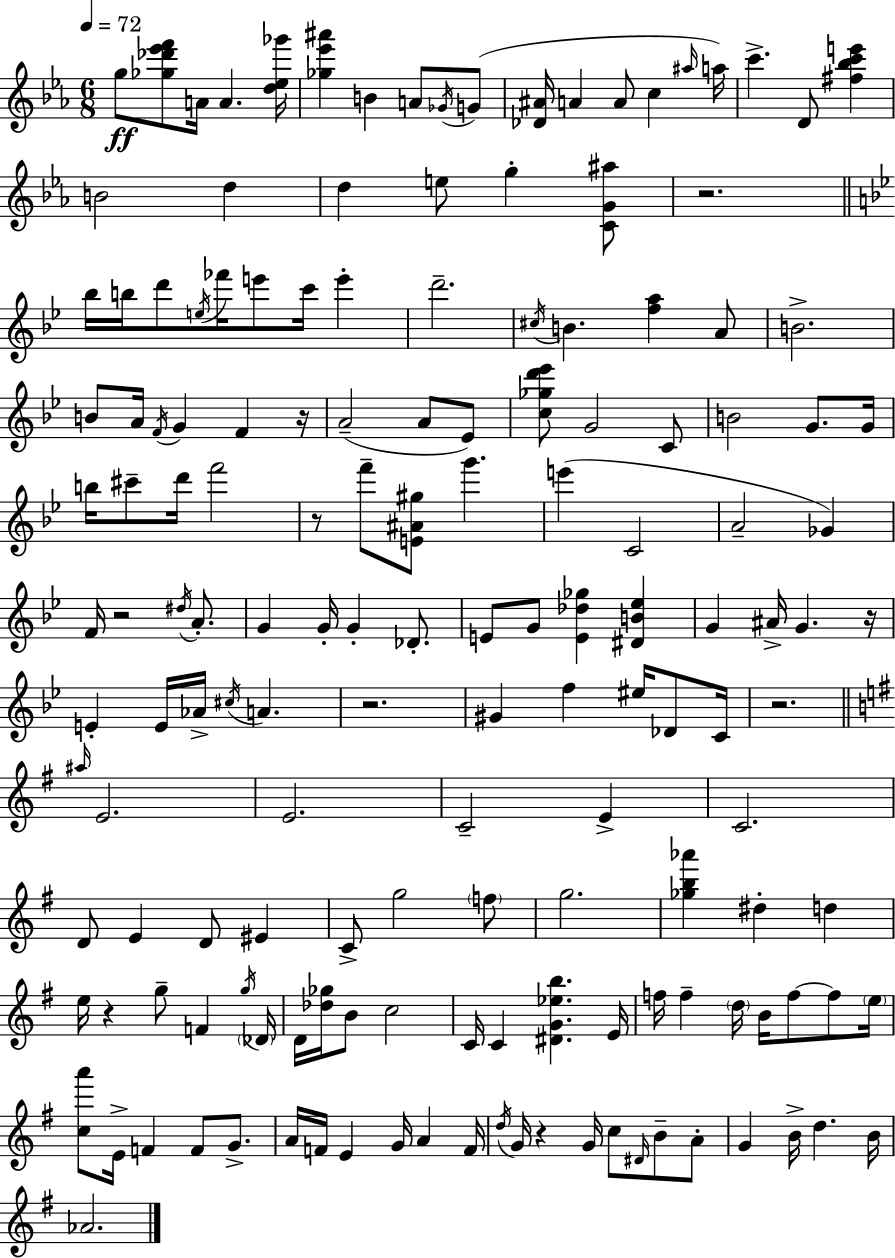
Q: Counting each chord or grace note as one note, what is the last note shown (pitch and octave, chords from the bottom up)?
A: Ab4